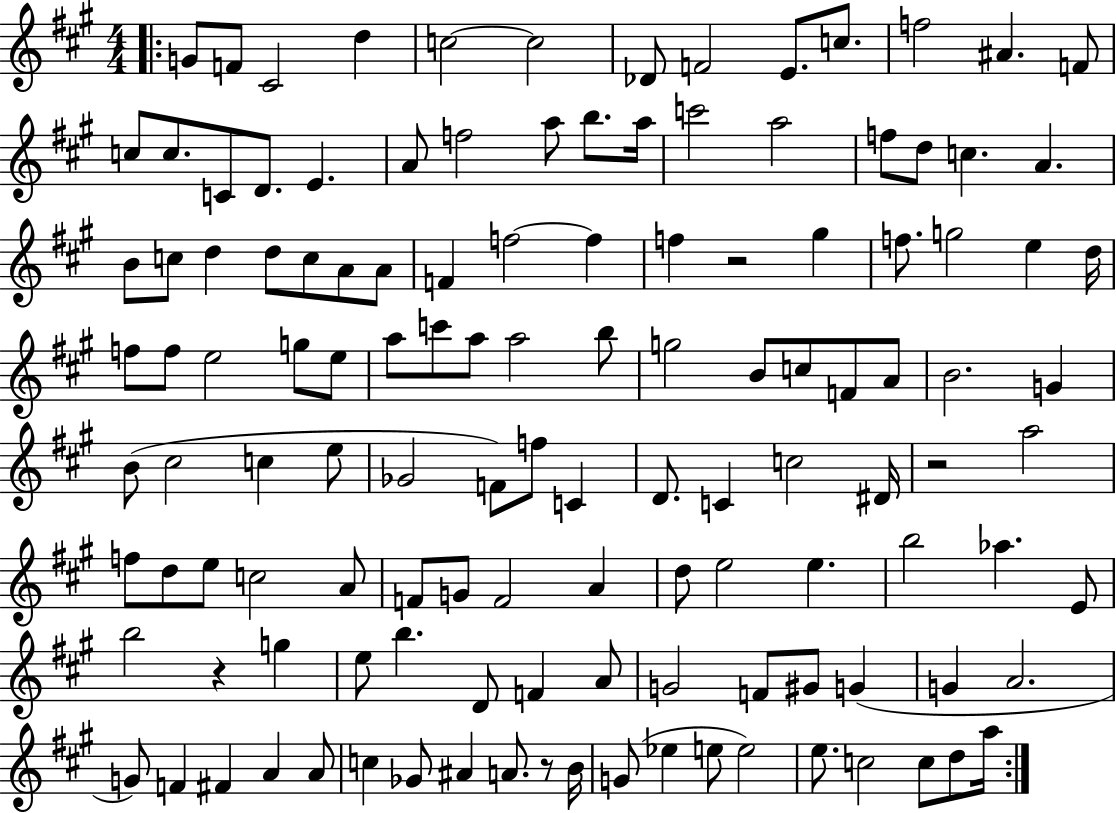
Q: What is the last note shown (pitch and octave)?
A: A5